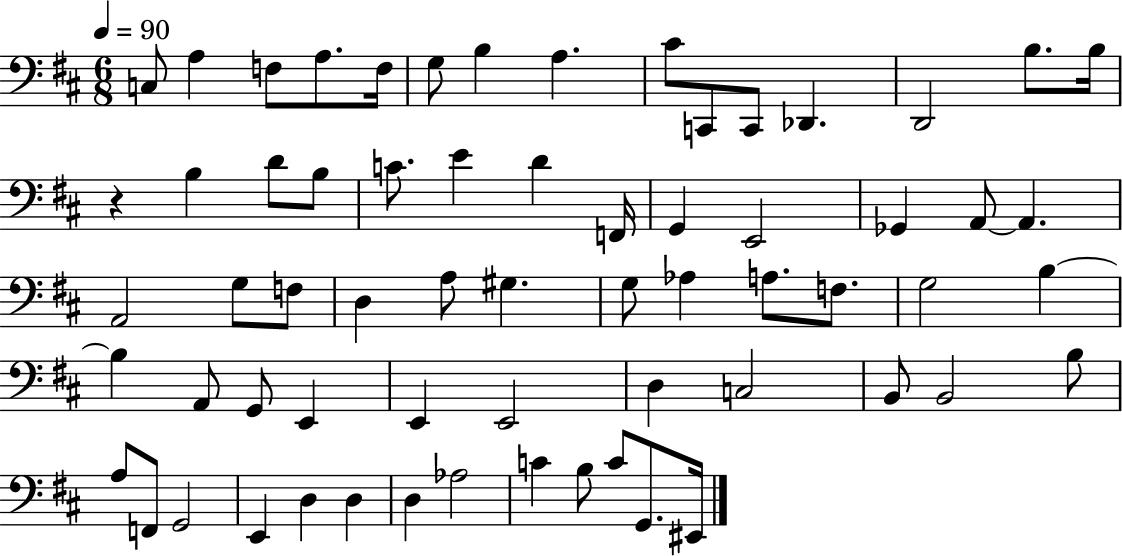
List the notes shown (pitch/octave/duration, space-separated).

C3/e A3/q F3/e A3/e. F3/s G3/e B3/q A3/q. C#4/e C2/e C2/e Db2/q. D2/h B3/e. B3/s R/q B3/q D4/e B3/e C4/e. E4/q D4/q F2/s G2/q E2/h Gb2/q A2/e A2/q. A2/h G3/e F3/e D3/q A3/e G#3/q. G3/e Ab3/q A3/e. F3/e. G3/h B3/q B3/q A2/e G2/e E2/q E2/q E2/h D3/q C3/h B2/e B2/h B3/e A3/e F2/e G2/h E2/q D3/q D3/q D3/q Ab3/h C4/q B3/e C4/e G2/e. E#2/s